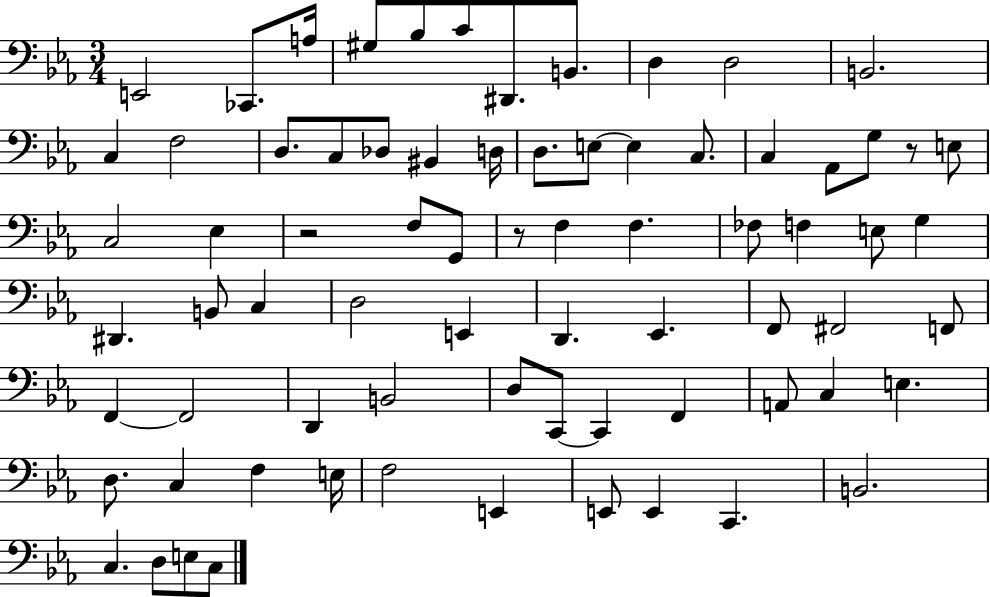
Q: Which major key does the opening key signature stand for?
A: Eb major